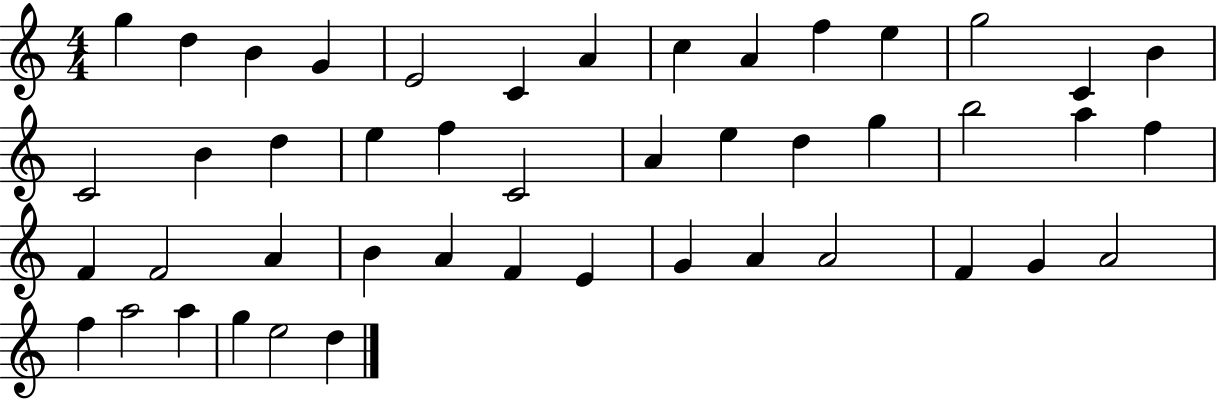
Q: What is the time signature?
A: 4/4